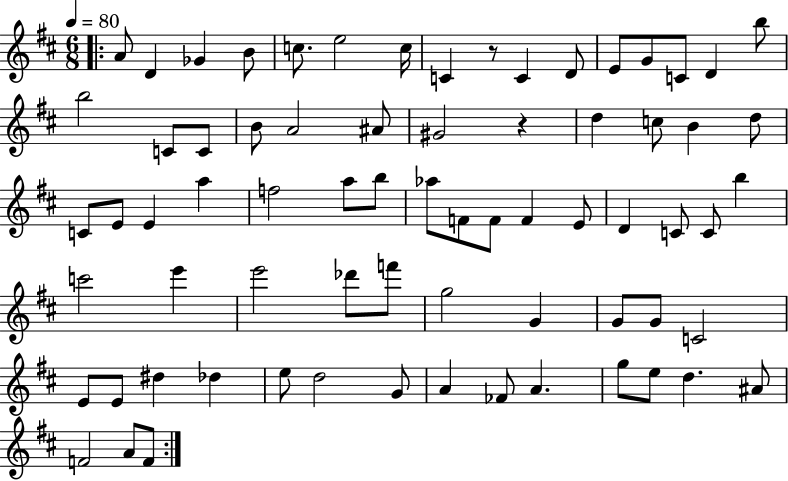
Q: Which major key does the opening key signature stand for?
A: D major